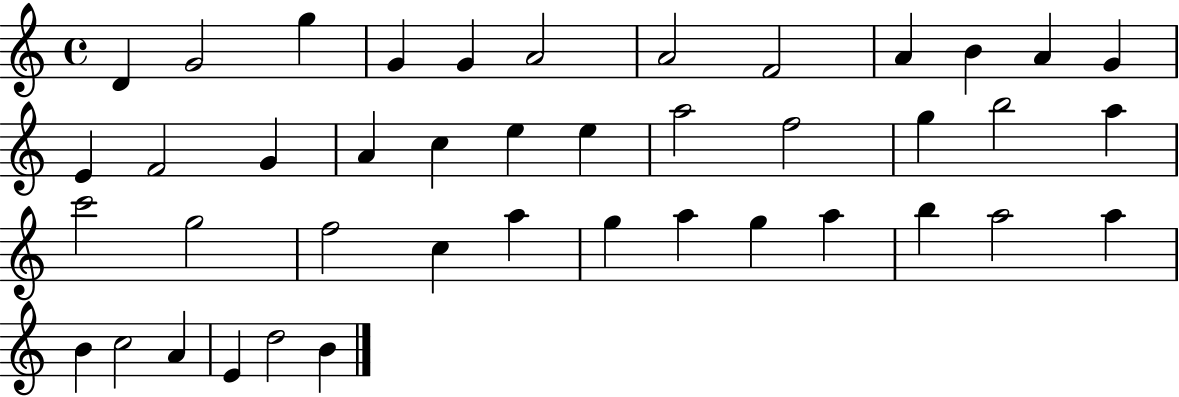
D4/q G4/h G5/q G4/q G4/q A4/h A4/h F4/h A4/q B4/q A4/q G4/q E4/q F4/h G4/q A4/q C5/q E5/q E5/q A5/h F5/h G5/q B5/h A5/q C6/h G5/h F5/h C5/q A5/q G5/q A5/q G5/q A5/q B5/q A5/h A5/q B4/q C5/h A4/q E4/q D5/h B4/q